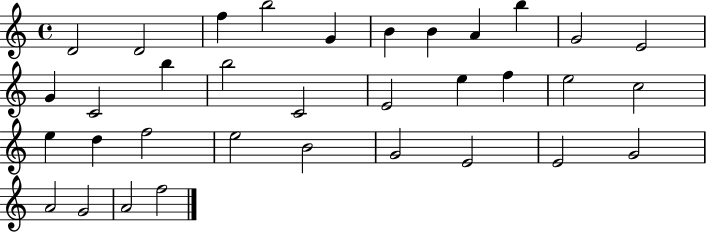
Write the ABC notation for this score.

X:1
T:
M:C
L:1/8
K:C
D4 D4 | f2 b4 G2 | B2 B2 A2 b2 | G4 E4 |
G2 C4 b2 | b4 C4 | E4 e2 f2 | e4 c4 |
e2 d2 f4 | e4 B4 | G4 E4 | E4 G4 |
A4 G4 | A4 f4 |]